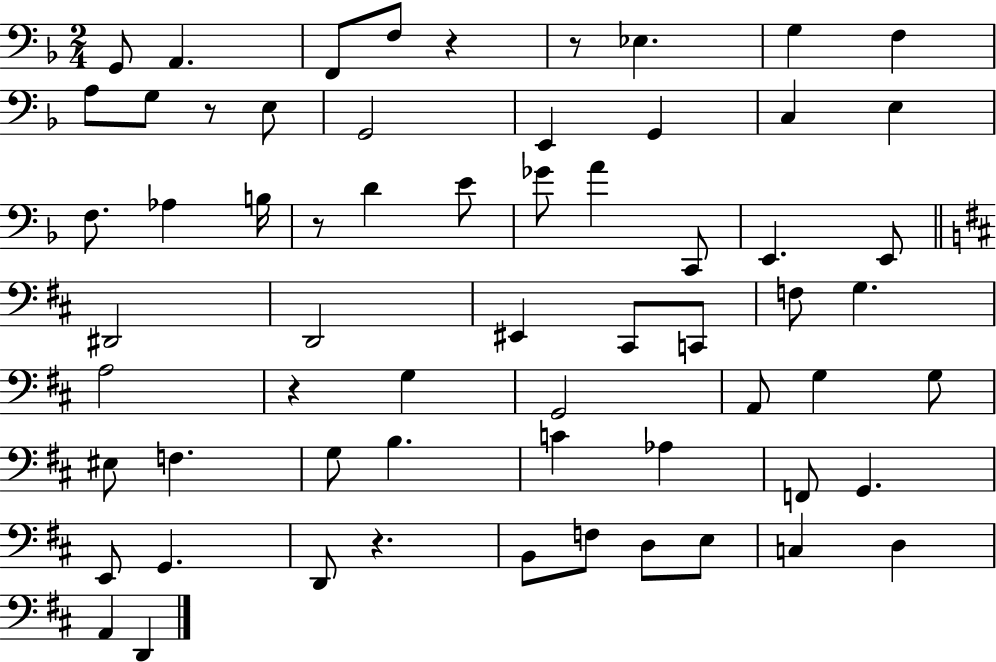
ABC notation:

X:1
T:
M:2/4
L:1/8
K:F clef=bass
G,, A,,3 | F,, F, z2 | z _E,3 | G,2 F,2 |
A, G, z E, | G,,4 | E,,2 G,,2 | C,2 E,2 |
F,3/2 _A,2 =B,/2 | z D2 E | _G A2 C,, | E,,3 E,, ||
K:Bm clef=bass
^D,,4 | D,,4 | ^E,,2 C,, =C,, | =F, G,3 |
A,4 | z2 G,2 | G,,4 | A,, G,2 G, |
^E, =F,3 | G, B,3 | =C2 _A,2 | =F,, G,,3 |
E,, G,,3 | D,, z3 | B,, =F, D, E, | =C,2 D,2 |
A,,2 D,,2 |]